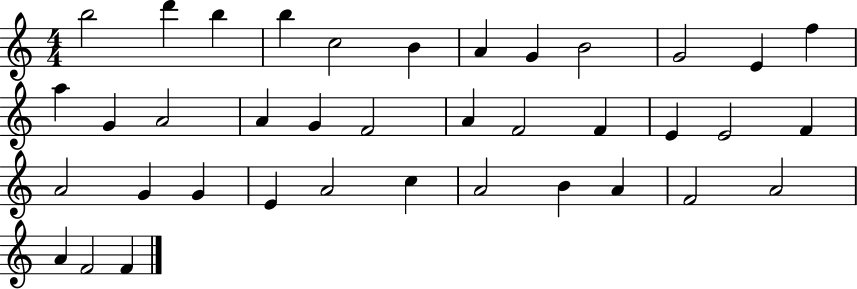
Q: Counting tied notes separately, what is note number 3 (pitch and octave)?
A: B5